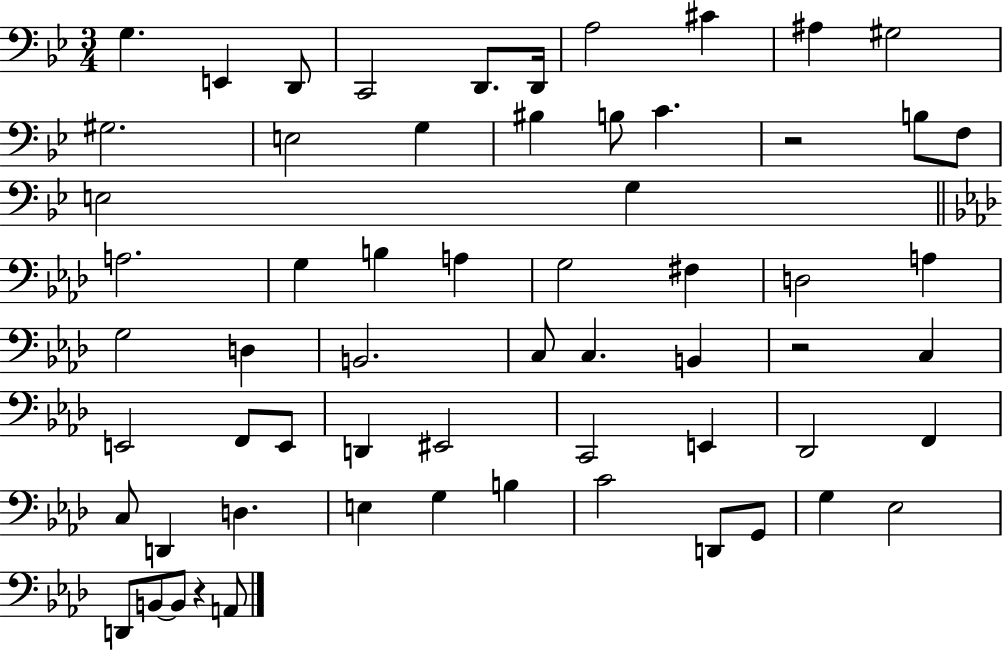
X:1
T:
M:3/4
L:1/8
K:Bb clef=bass
G,3 =E,,2 D,, | C,,4 D,,3/2 D,,/2 | A,4 ^C2 | ^A,2 ^G,4 |
^G,6 | =E,4 G,2 | ^B,2 =B, C3 | z4 =B, F, |
=E,4 G,2 ||
K:Ab clef=bass
=A,6 | G,2 =B,2 =A,2 | G,4 ^F,2 | =D,4 =A,2 |
G,4 =D,2 | =B,,6 | C, C,3 =B,,2 | z4 C,2 |
=E,,4 F,, =E,, | =D,,2 ^E,,4 | C,,4 =E,,2 | D,,4 F,,2 |
C, =D,,2 =D,3 | =E,2 G,2 =B,2 | C4 =D,, G,, | G,2 E,4 |
=D,, =B,,- =B,, z2 =A,, |]